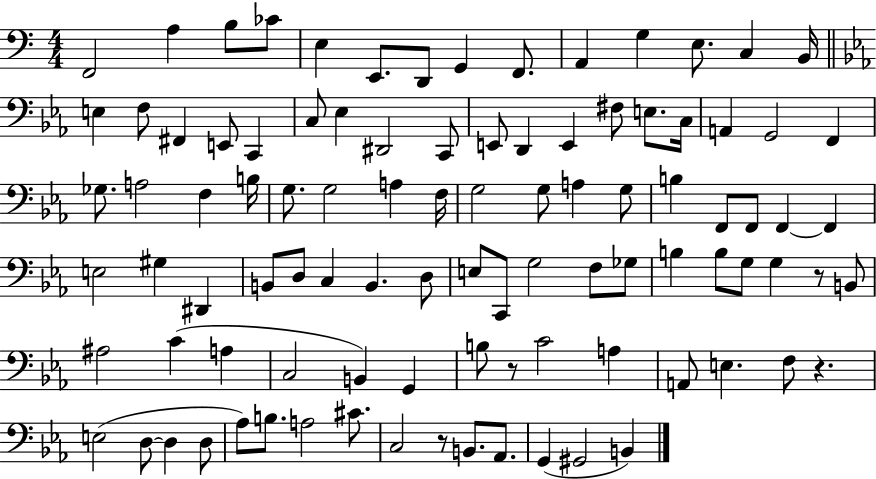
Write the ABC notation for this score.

X:1
T:
M:4/4
L:1/8
K:C clef=bass
F,,4 A,2 B, _C | E,2 E,,3/2 D,, G,,2 F,,3/2 | A,,2 G,2 E,3/2 C,2 B,,/2 ||
K:Eb clef=bass
=E,2 F, ^F,,2 =E,, C,,2 | C, E,2 ^D,,4 C,, | =E,, D,,2 =E,,2 ^F, =E,3/2 C,/2 | =A,,2 G,,4 F,,2 |
_G,3/2 =A,4 F,2 =B,/2 | G,3/2 G,4 =A,2 F,/2 | G,4 G, =A,2 G, | =B,2 F,, F,, F,,2- F,,2 |
=E,4 ^G,2 ^D,,2 | =B,, D, C,2 =B,,3 D, | =E, C,, G,4 F, _G, | =B,2 =B, G, G,2 z =B,, |
^A,4 (C2 =A,2 | C,4 =B,,2) G,,2 | =B, z C4 =A,2 | =A,, =E,3 F, z3 |
(=E,4 D,- D,2 D, | A,) =B,3/2 =A,4 ^C3/2 | C,4 z =B,,3/2 A,,3/2 | (G,,2 ^G,,4 =B,,2) |]